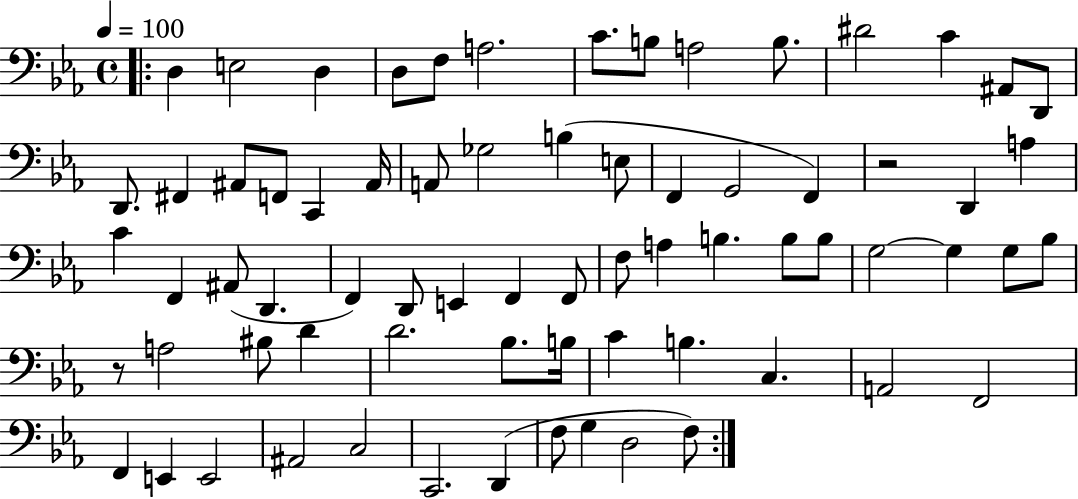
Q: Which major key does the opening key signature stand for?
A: Eb major